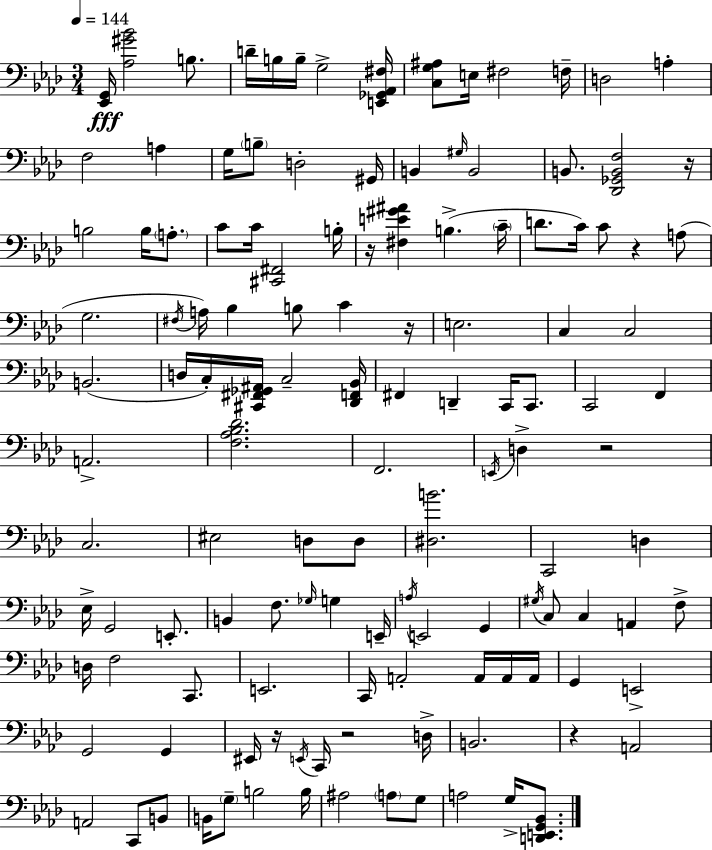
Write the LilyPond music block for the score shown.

{
  \clef bass
  \numericTimeSignature
  \time 3/4
  \key f \minor
  \tempo 4 = 144
  <ees, g,>16\fff <aes gis' bes'>2 b8. | d'16-- b16 b16-- g2-> <e, ges, aes, fis>16 | <c g ais>8 e16 fis2 f16-- | d2 a4-. | \break f2 a4 | g16 \parenthesize b8-- d2-. gis,16 | b,4 \grace { gis16 } b,2 | b,8. <des, ges, b, f>2 r16 | \break b2 b16 \parenthesize a8.-. | c'8 c'16 <cis, fis,>2 b16-. | r16 <fis e' gis' ais'>4 b4.->( \parenthesize c'16-- | d'8. c'16) c'8 r4 a8( | \break g2. | \acciaccatura { fis16 } a16) bes4 b8 c'4 r16 | e2. | c4 c2 | \break b,2.( | d16 c16-.) <cis, fis, ges, ais,>16 c2-- <des, f, bes,>16 | fis,4 d,4-- c,16 c,8. | c,2 f,4 | \break a,2.-> | <f aes bes des'>2. | f,2. | \acciaccatura { e,16 } d4-> r2 | \break c2. | eis2 d8 d8 | <dis b'>2. | c,2 d4 | \break ees16-> g,2 e,8.-. | b,4 f8. \grace { ges16 } g4 e,16-- | \acciaccatura { a16 } e,2 g,4 | \acciaccatura { gis16 } c8 c4 a,4 f8-> | \break d16 f2 c,8. | e,2. | c,16 a,2-. a,16 a,16 a,16 | g,4 e,2-> | \break g,2 g,4 | eis,16 r16 \acciaccatura { e,16 } c,16 r2 d16-> | b,2. | r4 a,2 | \break a,2 c,8 b,8 | b,16 \parenthesize g8-- b2 b16 | ais2 \parenthesize a8 g8 | a2 g16-> <d, e, g, bes,>8. | \break \bar "|."
}